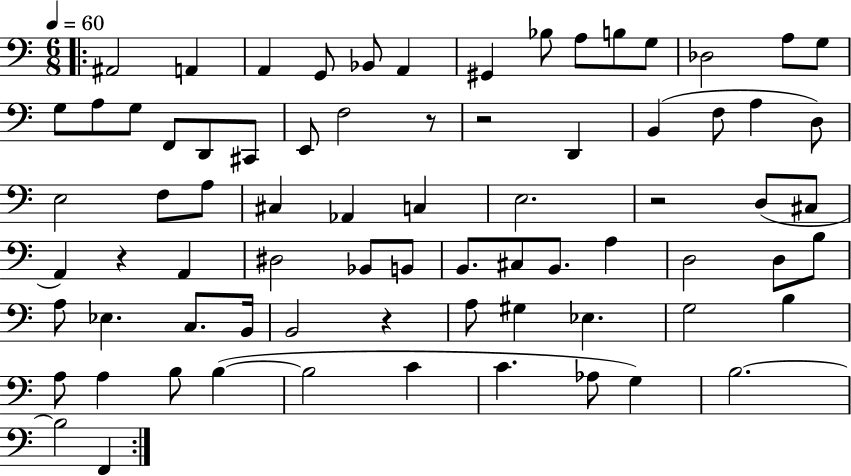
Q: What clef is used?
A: bass